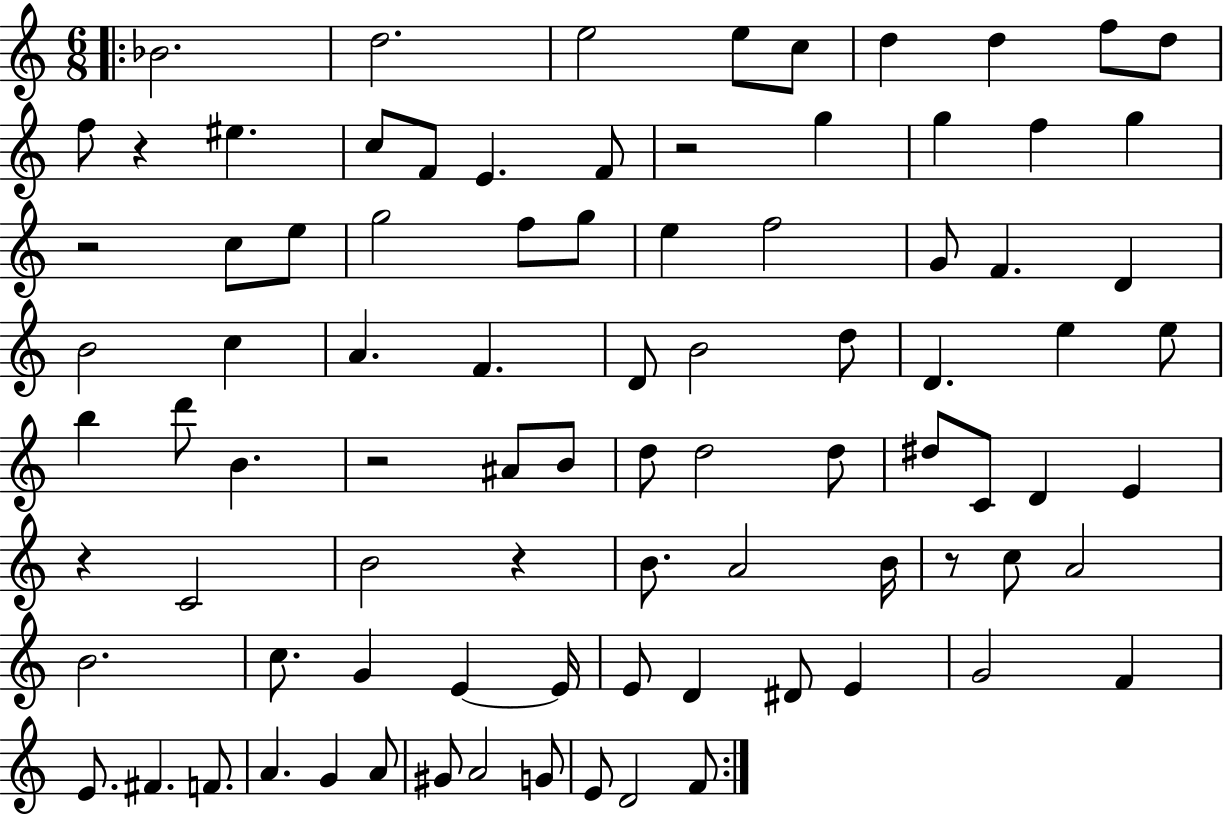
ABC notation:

X:1
T:
M:6/8
L:1/8
K:C
|: _B6 | d6 | e4 e c | d2 d2 f d |
f z2 ^e3 | c F E3 F | z4 g2 | g2 f2 g2 |
z4 c e | g4 f g | e2 f4 | G F3 D2 |
B4 c2 | A3 F3 | D B4 d | D3 e2 e |
b2 d' B3 | z4 ^A B | d d4 d | ^d C =D2 E2 |
z2 C4 | B4 z2 | B3/2 A4 B/2 | z c A4 |
B6 | c3/2 G2 E2- E/2 | E D2 ^D E2 | G4 F2 |
E3/2 ^F3 =F3/2 | A3 G2 A | ^G A4 =G | E D4 F :|